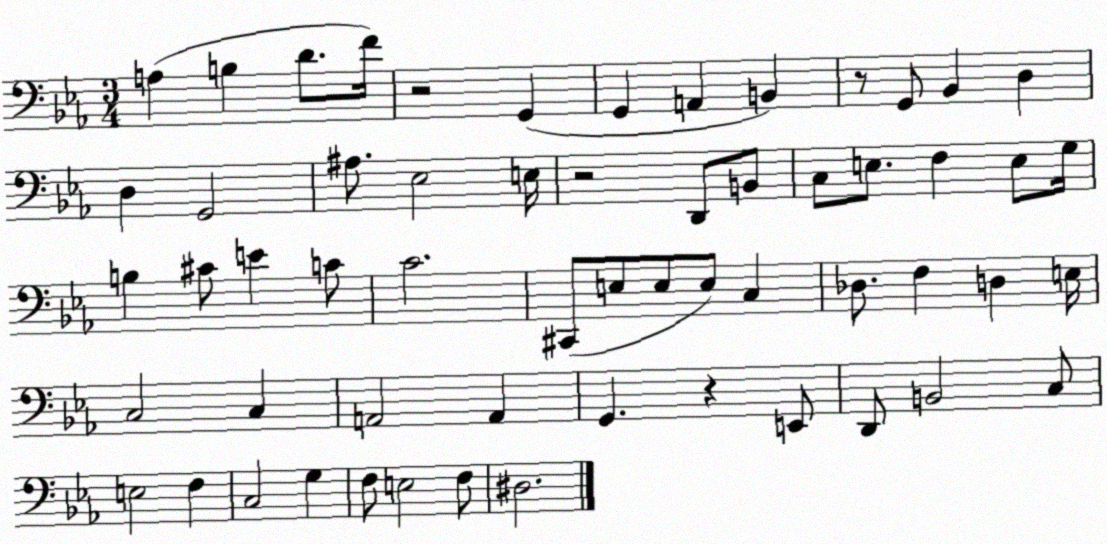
X:1
T:
M:3/4
L:1/8
K:Eb clef=bass
(=A,2 =B,2 D3/2 F/2) | z4 (G,,2 | G,,2 =A,,2 =B,,2) | z G,, B,,2 D,2 |
D,2 G,,4 | ^A,3/2 E,4 =E,/2 | z4 D,, =B,, | C, =E,3/2 F,2 =E, G,/2 |
=B,2 ^C =E2 =C | C6 | (^C,, =E, =E, =E,) =C,2 | _D,3/2 F,2 =D,2 =E,/2 |
C,4 C,2 | =A,,4 =A,,2 | G,,3 z2 =E,, | D,, =B,,4 C, |
=E,4 F,2 | C,4 G,2 | F, =E,4 F, | ^D,6 |]